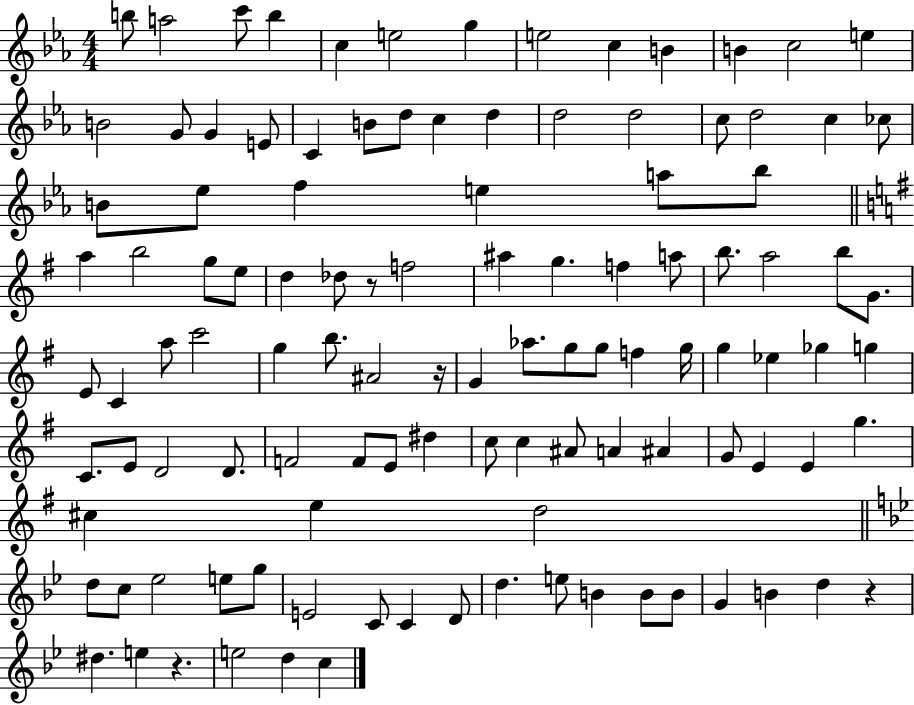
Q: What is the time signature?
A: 4/4